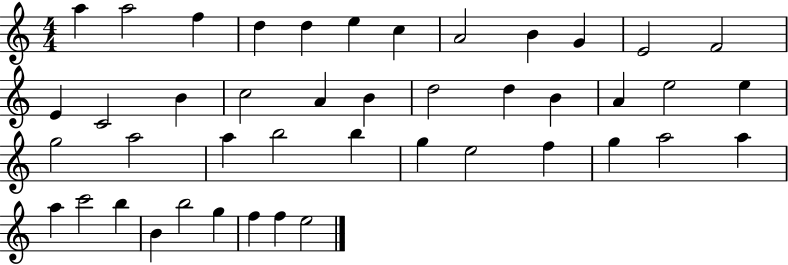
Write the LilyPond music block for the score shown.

{
  \clef treble
  \numericTimeSignature
  \time 4/4
  \key c \major
  a''4 a''2 f''4 | d''4 d''4 e''4 c''4 | a'2 b'4 g'4 | e'2 f'2 | \break e'4 c'2 b'4 | c''2 a'4 b'4 | d''2 d''4 b'4 | a'4 e''2 e''4 | \break g''2 a''2 | a''4 b''2 b''4 | g''4 e''2 f''4 | g''4 a''2 a''4 | \break a''4 c'''2 b''4 | b'4 b''2 g''4 | f''4 f''4 e''2 | \bar "|."
}